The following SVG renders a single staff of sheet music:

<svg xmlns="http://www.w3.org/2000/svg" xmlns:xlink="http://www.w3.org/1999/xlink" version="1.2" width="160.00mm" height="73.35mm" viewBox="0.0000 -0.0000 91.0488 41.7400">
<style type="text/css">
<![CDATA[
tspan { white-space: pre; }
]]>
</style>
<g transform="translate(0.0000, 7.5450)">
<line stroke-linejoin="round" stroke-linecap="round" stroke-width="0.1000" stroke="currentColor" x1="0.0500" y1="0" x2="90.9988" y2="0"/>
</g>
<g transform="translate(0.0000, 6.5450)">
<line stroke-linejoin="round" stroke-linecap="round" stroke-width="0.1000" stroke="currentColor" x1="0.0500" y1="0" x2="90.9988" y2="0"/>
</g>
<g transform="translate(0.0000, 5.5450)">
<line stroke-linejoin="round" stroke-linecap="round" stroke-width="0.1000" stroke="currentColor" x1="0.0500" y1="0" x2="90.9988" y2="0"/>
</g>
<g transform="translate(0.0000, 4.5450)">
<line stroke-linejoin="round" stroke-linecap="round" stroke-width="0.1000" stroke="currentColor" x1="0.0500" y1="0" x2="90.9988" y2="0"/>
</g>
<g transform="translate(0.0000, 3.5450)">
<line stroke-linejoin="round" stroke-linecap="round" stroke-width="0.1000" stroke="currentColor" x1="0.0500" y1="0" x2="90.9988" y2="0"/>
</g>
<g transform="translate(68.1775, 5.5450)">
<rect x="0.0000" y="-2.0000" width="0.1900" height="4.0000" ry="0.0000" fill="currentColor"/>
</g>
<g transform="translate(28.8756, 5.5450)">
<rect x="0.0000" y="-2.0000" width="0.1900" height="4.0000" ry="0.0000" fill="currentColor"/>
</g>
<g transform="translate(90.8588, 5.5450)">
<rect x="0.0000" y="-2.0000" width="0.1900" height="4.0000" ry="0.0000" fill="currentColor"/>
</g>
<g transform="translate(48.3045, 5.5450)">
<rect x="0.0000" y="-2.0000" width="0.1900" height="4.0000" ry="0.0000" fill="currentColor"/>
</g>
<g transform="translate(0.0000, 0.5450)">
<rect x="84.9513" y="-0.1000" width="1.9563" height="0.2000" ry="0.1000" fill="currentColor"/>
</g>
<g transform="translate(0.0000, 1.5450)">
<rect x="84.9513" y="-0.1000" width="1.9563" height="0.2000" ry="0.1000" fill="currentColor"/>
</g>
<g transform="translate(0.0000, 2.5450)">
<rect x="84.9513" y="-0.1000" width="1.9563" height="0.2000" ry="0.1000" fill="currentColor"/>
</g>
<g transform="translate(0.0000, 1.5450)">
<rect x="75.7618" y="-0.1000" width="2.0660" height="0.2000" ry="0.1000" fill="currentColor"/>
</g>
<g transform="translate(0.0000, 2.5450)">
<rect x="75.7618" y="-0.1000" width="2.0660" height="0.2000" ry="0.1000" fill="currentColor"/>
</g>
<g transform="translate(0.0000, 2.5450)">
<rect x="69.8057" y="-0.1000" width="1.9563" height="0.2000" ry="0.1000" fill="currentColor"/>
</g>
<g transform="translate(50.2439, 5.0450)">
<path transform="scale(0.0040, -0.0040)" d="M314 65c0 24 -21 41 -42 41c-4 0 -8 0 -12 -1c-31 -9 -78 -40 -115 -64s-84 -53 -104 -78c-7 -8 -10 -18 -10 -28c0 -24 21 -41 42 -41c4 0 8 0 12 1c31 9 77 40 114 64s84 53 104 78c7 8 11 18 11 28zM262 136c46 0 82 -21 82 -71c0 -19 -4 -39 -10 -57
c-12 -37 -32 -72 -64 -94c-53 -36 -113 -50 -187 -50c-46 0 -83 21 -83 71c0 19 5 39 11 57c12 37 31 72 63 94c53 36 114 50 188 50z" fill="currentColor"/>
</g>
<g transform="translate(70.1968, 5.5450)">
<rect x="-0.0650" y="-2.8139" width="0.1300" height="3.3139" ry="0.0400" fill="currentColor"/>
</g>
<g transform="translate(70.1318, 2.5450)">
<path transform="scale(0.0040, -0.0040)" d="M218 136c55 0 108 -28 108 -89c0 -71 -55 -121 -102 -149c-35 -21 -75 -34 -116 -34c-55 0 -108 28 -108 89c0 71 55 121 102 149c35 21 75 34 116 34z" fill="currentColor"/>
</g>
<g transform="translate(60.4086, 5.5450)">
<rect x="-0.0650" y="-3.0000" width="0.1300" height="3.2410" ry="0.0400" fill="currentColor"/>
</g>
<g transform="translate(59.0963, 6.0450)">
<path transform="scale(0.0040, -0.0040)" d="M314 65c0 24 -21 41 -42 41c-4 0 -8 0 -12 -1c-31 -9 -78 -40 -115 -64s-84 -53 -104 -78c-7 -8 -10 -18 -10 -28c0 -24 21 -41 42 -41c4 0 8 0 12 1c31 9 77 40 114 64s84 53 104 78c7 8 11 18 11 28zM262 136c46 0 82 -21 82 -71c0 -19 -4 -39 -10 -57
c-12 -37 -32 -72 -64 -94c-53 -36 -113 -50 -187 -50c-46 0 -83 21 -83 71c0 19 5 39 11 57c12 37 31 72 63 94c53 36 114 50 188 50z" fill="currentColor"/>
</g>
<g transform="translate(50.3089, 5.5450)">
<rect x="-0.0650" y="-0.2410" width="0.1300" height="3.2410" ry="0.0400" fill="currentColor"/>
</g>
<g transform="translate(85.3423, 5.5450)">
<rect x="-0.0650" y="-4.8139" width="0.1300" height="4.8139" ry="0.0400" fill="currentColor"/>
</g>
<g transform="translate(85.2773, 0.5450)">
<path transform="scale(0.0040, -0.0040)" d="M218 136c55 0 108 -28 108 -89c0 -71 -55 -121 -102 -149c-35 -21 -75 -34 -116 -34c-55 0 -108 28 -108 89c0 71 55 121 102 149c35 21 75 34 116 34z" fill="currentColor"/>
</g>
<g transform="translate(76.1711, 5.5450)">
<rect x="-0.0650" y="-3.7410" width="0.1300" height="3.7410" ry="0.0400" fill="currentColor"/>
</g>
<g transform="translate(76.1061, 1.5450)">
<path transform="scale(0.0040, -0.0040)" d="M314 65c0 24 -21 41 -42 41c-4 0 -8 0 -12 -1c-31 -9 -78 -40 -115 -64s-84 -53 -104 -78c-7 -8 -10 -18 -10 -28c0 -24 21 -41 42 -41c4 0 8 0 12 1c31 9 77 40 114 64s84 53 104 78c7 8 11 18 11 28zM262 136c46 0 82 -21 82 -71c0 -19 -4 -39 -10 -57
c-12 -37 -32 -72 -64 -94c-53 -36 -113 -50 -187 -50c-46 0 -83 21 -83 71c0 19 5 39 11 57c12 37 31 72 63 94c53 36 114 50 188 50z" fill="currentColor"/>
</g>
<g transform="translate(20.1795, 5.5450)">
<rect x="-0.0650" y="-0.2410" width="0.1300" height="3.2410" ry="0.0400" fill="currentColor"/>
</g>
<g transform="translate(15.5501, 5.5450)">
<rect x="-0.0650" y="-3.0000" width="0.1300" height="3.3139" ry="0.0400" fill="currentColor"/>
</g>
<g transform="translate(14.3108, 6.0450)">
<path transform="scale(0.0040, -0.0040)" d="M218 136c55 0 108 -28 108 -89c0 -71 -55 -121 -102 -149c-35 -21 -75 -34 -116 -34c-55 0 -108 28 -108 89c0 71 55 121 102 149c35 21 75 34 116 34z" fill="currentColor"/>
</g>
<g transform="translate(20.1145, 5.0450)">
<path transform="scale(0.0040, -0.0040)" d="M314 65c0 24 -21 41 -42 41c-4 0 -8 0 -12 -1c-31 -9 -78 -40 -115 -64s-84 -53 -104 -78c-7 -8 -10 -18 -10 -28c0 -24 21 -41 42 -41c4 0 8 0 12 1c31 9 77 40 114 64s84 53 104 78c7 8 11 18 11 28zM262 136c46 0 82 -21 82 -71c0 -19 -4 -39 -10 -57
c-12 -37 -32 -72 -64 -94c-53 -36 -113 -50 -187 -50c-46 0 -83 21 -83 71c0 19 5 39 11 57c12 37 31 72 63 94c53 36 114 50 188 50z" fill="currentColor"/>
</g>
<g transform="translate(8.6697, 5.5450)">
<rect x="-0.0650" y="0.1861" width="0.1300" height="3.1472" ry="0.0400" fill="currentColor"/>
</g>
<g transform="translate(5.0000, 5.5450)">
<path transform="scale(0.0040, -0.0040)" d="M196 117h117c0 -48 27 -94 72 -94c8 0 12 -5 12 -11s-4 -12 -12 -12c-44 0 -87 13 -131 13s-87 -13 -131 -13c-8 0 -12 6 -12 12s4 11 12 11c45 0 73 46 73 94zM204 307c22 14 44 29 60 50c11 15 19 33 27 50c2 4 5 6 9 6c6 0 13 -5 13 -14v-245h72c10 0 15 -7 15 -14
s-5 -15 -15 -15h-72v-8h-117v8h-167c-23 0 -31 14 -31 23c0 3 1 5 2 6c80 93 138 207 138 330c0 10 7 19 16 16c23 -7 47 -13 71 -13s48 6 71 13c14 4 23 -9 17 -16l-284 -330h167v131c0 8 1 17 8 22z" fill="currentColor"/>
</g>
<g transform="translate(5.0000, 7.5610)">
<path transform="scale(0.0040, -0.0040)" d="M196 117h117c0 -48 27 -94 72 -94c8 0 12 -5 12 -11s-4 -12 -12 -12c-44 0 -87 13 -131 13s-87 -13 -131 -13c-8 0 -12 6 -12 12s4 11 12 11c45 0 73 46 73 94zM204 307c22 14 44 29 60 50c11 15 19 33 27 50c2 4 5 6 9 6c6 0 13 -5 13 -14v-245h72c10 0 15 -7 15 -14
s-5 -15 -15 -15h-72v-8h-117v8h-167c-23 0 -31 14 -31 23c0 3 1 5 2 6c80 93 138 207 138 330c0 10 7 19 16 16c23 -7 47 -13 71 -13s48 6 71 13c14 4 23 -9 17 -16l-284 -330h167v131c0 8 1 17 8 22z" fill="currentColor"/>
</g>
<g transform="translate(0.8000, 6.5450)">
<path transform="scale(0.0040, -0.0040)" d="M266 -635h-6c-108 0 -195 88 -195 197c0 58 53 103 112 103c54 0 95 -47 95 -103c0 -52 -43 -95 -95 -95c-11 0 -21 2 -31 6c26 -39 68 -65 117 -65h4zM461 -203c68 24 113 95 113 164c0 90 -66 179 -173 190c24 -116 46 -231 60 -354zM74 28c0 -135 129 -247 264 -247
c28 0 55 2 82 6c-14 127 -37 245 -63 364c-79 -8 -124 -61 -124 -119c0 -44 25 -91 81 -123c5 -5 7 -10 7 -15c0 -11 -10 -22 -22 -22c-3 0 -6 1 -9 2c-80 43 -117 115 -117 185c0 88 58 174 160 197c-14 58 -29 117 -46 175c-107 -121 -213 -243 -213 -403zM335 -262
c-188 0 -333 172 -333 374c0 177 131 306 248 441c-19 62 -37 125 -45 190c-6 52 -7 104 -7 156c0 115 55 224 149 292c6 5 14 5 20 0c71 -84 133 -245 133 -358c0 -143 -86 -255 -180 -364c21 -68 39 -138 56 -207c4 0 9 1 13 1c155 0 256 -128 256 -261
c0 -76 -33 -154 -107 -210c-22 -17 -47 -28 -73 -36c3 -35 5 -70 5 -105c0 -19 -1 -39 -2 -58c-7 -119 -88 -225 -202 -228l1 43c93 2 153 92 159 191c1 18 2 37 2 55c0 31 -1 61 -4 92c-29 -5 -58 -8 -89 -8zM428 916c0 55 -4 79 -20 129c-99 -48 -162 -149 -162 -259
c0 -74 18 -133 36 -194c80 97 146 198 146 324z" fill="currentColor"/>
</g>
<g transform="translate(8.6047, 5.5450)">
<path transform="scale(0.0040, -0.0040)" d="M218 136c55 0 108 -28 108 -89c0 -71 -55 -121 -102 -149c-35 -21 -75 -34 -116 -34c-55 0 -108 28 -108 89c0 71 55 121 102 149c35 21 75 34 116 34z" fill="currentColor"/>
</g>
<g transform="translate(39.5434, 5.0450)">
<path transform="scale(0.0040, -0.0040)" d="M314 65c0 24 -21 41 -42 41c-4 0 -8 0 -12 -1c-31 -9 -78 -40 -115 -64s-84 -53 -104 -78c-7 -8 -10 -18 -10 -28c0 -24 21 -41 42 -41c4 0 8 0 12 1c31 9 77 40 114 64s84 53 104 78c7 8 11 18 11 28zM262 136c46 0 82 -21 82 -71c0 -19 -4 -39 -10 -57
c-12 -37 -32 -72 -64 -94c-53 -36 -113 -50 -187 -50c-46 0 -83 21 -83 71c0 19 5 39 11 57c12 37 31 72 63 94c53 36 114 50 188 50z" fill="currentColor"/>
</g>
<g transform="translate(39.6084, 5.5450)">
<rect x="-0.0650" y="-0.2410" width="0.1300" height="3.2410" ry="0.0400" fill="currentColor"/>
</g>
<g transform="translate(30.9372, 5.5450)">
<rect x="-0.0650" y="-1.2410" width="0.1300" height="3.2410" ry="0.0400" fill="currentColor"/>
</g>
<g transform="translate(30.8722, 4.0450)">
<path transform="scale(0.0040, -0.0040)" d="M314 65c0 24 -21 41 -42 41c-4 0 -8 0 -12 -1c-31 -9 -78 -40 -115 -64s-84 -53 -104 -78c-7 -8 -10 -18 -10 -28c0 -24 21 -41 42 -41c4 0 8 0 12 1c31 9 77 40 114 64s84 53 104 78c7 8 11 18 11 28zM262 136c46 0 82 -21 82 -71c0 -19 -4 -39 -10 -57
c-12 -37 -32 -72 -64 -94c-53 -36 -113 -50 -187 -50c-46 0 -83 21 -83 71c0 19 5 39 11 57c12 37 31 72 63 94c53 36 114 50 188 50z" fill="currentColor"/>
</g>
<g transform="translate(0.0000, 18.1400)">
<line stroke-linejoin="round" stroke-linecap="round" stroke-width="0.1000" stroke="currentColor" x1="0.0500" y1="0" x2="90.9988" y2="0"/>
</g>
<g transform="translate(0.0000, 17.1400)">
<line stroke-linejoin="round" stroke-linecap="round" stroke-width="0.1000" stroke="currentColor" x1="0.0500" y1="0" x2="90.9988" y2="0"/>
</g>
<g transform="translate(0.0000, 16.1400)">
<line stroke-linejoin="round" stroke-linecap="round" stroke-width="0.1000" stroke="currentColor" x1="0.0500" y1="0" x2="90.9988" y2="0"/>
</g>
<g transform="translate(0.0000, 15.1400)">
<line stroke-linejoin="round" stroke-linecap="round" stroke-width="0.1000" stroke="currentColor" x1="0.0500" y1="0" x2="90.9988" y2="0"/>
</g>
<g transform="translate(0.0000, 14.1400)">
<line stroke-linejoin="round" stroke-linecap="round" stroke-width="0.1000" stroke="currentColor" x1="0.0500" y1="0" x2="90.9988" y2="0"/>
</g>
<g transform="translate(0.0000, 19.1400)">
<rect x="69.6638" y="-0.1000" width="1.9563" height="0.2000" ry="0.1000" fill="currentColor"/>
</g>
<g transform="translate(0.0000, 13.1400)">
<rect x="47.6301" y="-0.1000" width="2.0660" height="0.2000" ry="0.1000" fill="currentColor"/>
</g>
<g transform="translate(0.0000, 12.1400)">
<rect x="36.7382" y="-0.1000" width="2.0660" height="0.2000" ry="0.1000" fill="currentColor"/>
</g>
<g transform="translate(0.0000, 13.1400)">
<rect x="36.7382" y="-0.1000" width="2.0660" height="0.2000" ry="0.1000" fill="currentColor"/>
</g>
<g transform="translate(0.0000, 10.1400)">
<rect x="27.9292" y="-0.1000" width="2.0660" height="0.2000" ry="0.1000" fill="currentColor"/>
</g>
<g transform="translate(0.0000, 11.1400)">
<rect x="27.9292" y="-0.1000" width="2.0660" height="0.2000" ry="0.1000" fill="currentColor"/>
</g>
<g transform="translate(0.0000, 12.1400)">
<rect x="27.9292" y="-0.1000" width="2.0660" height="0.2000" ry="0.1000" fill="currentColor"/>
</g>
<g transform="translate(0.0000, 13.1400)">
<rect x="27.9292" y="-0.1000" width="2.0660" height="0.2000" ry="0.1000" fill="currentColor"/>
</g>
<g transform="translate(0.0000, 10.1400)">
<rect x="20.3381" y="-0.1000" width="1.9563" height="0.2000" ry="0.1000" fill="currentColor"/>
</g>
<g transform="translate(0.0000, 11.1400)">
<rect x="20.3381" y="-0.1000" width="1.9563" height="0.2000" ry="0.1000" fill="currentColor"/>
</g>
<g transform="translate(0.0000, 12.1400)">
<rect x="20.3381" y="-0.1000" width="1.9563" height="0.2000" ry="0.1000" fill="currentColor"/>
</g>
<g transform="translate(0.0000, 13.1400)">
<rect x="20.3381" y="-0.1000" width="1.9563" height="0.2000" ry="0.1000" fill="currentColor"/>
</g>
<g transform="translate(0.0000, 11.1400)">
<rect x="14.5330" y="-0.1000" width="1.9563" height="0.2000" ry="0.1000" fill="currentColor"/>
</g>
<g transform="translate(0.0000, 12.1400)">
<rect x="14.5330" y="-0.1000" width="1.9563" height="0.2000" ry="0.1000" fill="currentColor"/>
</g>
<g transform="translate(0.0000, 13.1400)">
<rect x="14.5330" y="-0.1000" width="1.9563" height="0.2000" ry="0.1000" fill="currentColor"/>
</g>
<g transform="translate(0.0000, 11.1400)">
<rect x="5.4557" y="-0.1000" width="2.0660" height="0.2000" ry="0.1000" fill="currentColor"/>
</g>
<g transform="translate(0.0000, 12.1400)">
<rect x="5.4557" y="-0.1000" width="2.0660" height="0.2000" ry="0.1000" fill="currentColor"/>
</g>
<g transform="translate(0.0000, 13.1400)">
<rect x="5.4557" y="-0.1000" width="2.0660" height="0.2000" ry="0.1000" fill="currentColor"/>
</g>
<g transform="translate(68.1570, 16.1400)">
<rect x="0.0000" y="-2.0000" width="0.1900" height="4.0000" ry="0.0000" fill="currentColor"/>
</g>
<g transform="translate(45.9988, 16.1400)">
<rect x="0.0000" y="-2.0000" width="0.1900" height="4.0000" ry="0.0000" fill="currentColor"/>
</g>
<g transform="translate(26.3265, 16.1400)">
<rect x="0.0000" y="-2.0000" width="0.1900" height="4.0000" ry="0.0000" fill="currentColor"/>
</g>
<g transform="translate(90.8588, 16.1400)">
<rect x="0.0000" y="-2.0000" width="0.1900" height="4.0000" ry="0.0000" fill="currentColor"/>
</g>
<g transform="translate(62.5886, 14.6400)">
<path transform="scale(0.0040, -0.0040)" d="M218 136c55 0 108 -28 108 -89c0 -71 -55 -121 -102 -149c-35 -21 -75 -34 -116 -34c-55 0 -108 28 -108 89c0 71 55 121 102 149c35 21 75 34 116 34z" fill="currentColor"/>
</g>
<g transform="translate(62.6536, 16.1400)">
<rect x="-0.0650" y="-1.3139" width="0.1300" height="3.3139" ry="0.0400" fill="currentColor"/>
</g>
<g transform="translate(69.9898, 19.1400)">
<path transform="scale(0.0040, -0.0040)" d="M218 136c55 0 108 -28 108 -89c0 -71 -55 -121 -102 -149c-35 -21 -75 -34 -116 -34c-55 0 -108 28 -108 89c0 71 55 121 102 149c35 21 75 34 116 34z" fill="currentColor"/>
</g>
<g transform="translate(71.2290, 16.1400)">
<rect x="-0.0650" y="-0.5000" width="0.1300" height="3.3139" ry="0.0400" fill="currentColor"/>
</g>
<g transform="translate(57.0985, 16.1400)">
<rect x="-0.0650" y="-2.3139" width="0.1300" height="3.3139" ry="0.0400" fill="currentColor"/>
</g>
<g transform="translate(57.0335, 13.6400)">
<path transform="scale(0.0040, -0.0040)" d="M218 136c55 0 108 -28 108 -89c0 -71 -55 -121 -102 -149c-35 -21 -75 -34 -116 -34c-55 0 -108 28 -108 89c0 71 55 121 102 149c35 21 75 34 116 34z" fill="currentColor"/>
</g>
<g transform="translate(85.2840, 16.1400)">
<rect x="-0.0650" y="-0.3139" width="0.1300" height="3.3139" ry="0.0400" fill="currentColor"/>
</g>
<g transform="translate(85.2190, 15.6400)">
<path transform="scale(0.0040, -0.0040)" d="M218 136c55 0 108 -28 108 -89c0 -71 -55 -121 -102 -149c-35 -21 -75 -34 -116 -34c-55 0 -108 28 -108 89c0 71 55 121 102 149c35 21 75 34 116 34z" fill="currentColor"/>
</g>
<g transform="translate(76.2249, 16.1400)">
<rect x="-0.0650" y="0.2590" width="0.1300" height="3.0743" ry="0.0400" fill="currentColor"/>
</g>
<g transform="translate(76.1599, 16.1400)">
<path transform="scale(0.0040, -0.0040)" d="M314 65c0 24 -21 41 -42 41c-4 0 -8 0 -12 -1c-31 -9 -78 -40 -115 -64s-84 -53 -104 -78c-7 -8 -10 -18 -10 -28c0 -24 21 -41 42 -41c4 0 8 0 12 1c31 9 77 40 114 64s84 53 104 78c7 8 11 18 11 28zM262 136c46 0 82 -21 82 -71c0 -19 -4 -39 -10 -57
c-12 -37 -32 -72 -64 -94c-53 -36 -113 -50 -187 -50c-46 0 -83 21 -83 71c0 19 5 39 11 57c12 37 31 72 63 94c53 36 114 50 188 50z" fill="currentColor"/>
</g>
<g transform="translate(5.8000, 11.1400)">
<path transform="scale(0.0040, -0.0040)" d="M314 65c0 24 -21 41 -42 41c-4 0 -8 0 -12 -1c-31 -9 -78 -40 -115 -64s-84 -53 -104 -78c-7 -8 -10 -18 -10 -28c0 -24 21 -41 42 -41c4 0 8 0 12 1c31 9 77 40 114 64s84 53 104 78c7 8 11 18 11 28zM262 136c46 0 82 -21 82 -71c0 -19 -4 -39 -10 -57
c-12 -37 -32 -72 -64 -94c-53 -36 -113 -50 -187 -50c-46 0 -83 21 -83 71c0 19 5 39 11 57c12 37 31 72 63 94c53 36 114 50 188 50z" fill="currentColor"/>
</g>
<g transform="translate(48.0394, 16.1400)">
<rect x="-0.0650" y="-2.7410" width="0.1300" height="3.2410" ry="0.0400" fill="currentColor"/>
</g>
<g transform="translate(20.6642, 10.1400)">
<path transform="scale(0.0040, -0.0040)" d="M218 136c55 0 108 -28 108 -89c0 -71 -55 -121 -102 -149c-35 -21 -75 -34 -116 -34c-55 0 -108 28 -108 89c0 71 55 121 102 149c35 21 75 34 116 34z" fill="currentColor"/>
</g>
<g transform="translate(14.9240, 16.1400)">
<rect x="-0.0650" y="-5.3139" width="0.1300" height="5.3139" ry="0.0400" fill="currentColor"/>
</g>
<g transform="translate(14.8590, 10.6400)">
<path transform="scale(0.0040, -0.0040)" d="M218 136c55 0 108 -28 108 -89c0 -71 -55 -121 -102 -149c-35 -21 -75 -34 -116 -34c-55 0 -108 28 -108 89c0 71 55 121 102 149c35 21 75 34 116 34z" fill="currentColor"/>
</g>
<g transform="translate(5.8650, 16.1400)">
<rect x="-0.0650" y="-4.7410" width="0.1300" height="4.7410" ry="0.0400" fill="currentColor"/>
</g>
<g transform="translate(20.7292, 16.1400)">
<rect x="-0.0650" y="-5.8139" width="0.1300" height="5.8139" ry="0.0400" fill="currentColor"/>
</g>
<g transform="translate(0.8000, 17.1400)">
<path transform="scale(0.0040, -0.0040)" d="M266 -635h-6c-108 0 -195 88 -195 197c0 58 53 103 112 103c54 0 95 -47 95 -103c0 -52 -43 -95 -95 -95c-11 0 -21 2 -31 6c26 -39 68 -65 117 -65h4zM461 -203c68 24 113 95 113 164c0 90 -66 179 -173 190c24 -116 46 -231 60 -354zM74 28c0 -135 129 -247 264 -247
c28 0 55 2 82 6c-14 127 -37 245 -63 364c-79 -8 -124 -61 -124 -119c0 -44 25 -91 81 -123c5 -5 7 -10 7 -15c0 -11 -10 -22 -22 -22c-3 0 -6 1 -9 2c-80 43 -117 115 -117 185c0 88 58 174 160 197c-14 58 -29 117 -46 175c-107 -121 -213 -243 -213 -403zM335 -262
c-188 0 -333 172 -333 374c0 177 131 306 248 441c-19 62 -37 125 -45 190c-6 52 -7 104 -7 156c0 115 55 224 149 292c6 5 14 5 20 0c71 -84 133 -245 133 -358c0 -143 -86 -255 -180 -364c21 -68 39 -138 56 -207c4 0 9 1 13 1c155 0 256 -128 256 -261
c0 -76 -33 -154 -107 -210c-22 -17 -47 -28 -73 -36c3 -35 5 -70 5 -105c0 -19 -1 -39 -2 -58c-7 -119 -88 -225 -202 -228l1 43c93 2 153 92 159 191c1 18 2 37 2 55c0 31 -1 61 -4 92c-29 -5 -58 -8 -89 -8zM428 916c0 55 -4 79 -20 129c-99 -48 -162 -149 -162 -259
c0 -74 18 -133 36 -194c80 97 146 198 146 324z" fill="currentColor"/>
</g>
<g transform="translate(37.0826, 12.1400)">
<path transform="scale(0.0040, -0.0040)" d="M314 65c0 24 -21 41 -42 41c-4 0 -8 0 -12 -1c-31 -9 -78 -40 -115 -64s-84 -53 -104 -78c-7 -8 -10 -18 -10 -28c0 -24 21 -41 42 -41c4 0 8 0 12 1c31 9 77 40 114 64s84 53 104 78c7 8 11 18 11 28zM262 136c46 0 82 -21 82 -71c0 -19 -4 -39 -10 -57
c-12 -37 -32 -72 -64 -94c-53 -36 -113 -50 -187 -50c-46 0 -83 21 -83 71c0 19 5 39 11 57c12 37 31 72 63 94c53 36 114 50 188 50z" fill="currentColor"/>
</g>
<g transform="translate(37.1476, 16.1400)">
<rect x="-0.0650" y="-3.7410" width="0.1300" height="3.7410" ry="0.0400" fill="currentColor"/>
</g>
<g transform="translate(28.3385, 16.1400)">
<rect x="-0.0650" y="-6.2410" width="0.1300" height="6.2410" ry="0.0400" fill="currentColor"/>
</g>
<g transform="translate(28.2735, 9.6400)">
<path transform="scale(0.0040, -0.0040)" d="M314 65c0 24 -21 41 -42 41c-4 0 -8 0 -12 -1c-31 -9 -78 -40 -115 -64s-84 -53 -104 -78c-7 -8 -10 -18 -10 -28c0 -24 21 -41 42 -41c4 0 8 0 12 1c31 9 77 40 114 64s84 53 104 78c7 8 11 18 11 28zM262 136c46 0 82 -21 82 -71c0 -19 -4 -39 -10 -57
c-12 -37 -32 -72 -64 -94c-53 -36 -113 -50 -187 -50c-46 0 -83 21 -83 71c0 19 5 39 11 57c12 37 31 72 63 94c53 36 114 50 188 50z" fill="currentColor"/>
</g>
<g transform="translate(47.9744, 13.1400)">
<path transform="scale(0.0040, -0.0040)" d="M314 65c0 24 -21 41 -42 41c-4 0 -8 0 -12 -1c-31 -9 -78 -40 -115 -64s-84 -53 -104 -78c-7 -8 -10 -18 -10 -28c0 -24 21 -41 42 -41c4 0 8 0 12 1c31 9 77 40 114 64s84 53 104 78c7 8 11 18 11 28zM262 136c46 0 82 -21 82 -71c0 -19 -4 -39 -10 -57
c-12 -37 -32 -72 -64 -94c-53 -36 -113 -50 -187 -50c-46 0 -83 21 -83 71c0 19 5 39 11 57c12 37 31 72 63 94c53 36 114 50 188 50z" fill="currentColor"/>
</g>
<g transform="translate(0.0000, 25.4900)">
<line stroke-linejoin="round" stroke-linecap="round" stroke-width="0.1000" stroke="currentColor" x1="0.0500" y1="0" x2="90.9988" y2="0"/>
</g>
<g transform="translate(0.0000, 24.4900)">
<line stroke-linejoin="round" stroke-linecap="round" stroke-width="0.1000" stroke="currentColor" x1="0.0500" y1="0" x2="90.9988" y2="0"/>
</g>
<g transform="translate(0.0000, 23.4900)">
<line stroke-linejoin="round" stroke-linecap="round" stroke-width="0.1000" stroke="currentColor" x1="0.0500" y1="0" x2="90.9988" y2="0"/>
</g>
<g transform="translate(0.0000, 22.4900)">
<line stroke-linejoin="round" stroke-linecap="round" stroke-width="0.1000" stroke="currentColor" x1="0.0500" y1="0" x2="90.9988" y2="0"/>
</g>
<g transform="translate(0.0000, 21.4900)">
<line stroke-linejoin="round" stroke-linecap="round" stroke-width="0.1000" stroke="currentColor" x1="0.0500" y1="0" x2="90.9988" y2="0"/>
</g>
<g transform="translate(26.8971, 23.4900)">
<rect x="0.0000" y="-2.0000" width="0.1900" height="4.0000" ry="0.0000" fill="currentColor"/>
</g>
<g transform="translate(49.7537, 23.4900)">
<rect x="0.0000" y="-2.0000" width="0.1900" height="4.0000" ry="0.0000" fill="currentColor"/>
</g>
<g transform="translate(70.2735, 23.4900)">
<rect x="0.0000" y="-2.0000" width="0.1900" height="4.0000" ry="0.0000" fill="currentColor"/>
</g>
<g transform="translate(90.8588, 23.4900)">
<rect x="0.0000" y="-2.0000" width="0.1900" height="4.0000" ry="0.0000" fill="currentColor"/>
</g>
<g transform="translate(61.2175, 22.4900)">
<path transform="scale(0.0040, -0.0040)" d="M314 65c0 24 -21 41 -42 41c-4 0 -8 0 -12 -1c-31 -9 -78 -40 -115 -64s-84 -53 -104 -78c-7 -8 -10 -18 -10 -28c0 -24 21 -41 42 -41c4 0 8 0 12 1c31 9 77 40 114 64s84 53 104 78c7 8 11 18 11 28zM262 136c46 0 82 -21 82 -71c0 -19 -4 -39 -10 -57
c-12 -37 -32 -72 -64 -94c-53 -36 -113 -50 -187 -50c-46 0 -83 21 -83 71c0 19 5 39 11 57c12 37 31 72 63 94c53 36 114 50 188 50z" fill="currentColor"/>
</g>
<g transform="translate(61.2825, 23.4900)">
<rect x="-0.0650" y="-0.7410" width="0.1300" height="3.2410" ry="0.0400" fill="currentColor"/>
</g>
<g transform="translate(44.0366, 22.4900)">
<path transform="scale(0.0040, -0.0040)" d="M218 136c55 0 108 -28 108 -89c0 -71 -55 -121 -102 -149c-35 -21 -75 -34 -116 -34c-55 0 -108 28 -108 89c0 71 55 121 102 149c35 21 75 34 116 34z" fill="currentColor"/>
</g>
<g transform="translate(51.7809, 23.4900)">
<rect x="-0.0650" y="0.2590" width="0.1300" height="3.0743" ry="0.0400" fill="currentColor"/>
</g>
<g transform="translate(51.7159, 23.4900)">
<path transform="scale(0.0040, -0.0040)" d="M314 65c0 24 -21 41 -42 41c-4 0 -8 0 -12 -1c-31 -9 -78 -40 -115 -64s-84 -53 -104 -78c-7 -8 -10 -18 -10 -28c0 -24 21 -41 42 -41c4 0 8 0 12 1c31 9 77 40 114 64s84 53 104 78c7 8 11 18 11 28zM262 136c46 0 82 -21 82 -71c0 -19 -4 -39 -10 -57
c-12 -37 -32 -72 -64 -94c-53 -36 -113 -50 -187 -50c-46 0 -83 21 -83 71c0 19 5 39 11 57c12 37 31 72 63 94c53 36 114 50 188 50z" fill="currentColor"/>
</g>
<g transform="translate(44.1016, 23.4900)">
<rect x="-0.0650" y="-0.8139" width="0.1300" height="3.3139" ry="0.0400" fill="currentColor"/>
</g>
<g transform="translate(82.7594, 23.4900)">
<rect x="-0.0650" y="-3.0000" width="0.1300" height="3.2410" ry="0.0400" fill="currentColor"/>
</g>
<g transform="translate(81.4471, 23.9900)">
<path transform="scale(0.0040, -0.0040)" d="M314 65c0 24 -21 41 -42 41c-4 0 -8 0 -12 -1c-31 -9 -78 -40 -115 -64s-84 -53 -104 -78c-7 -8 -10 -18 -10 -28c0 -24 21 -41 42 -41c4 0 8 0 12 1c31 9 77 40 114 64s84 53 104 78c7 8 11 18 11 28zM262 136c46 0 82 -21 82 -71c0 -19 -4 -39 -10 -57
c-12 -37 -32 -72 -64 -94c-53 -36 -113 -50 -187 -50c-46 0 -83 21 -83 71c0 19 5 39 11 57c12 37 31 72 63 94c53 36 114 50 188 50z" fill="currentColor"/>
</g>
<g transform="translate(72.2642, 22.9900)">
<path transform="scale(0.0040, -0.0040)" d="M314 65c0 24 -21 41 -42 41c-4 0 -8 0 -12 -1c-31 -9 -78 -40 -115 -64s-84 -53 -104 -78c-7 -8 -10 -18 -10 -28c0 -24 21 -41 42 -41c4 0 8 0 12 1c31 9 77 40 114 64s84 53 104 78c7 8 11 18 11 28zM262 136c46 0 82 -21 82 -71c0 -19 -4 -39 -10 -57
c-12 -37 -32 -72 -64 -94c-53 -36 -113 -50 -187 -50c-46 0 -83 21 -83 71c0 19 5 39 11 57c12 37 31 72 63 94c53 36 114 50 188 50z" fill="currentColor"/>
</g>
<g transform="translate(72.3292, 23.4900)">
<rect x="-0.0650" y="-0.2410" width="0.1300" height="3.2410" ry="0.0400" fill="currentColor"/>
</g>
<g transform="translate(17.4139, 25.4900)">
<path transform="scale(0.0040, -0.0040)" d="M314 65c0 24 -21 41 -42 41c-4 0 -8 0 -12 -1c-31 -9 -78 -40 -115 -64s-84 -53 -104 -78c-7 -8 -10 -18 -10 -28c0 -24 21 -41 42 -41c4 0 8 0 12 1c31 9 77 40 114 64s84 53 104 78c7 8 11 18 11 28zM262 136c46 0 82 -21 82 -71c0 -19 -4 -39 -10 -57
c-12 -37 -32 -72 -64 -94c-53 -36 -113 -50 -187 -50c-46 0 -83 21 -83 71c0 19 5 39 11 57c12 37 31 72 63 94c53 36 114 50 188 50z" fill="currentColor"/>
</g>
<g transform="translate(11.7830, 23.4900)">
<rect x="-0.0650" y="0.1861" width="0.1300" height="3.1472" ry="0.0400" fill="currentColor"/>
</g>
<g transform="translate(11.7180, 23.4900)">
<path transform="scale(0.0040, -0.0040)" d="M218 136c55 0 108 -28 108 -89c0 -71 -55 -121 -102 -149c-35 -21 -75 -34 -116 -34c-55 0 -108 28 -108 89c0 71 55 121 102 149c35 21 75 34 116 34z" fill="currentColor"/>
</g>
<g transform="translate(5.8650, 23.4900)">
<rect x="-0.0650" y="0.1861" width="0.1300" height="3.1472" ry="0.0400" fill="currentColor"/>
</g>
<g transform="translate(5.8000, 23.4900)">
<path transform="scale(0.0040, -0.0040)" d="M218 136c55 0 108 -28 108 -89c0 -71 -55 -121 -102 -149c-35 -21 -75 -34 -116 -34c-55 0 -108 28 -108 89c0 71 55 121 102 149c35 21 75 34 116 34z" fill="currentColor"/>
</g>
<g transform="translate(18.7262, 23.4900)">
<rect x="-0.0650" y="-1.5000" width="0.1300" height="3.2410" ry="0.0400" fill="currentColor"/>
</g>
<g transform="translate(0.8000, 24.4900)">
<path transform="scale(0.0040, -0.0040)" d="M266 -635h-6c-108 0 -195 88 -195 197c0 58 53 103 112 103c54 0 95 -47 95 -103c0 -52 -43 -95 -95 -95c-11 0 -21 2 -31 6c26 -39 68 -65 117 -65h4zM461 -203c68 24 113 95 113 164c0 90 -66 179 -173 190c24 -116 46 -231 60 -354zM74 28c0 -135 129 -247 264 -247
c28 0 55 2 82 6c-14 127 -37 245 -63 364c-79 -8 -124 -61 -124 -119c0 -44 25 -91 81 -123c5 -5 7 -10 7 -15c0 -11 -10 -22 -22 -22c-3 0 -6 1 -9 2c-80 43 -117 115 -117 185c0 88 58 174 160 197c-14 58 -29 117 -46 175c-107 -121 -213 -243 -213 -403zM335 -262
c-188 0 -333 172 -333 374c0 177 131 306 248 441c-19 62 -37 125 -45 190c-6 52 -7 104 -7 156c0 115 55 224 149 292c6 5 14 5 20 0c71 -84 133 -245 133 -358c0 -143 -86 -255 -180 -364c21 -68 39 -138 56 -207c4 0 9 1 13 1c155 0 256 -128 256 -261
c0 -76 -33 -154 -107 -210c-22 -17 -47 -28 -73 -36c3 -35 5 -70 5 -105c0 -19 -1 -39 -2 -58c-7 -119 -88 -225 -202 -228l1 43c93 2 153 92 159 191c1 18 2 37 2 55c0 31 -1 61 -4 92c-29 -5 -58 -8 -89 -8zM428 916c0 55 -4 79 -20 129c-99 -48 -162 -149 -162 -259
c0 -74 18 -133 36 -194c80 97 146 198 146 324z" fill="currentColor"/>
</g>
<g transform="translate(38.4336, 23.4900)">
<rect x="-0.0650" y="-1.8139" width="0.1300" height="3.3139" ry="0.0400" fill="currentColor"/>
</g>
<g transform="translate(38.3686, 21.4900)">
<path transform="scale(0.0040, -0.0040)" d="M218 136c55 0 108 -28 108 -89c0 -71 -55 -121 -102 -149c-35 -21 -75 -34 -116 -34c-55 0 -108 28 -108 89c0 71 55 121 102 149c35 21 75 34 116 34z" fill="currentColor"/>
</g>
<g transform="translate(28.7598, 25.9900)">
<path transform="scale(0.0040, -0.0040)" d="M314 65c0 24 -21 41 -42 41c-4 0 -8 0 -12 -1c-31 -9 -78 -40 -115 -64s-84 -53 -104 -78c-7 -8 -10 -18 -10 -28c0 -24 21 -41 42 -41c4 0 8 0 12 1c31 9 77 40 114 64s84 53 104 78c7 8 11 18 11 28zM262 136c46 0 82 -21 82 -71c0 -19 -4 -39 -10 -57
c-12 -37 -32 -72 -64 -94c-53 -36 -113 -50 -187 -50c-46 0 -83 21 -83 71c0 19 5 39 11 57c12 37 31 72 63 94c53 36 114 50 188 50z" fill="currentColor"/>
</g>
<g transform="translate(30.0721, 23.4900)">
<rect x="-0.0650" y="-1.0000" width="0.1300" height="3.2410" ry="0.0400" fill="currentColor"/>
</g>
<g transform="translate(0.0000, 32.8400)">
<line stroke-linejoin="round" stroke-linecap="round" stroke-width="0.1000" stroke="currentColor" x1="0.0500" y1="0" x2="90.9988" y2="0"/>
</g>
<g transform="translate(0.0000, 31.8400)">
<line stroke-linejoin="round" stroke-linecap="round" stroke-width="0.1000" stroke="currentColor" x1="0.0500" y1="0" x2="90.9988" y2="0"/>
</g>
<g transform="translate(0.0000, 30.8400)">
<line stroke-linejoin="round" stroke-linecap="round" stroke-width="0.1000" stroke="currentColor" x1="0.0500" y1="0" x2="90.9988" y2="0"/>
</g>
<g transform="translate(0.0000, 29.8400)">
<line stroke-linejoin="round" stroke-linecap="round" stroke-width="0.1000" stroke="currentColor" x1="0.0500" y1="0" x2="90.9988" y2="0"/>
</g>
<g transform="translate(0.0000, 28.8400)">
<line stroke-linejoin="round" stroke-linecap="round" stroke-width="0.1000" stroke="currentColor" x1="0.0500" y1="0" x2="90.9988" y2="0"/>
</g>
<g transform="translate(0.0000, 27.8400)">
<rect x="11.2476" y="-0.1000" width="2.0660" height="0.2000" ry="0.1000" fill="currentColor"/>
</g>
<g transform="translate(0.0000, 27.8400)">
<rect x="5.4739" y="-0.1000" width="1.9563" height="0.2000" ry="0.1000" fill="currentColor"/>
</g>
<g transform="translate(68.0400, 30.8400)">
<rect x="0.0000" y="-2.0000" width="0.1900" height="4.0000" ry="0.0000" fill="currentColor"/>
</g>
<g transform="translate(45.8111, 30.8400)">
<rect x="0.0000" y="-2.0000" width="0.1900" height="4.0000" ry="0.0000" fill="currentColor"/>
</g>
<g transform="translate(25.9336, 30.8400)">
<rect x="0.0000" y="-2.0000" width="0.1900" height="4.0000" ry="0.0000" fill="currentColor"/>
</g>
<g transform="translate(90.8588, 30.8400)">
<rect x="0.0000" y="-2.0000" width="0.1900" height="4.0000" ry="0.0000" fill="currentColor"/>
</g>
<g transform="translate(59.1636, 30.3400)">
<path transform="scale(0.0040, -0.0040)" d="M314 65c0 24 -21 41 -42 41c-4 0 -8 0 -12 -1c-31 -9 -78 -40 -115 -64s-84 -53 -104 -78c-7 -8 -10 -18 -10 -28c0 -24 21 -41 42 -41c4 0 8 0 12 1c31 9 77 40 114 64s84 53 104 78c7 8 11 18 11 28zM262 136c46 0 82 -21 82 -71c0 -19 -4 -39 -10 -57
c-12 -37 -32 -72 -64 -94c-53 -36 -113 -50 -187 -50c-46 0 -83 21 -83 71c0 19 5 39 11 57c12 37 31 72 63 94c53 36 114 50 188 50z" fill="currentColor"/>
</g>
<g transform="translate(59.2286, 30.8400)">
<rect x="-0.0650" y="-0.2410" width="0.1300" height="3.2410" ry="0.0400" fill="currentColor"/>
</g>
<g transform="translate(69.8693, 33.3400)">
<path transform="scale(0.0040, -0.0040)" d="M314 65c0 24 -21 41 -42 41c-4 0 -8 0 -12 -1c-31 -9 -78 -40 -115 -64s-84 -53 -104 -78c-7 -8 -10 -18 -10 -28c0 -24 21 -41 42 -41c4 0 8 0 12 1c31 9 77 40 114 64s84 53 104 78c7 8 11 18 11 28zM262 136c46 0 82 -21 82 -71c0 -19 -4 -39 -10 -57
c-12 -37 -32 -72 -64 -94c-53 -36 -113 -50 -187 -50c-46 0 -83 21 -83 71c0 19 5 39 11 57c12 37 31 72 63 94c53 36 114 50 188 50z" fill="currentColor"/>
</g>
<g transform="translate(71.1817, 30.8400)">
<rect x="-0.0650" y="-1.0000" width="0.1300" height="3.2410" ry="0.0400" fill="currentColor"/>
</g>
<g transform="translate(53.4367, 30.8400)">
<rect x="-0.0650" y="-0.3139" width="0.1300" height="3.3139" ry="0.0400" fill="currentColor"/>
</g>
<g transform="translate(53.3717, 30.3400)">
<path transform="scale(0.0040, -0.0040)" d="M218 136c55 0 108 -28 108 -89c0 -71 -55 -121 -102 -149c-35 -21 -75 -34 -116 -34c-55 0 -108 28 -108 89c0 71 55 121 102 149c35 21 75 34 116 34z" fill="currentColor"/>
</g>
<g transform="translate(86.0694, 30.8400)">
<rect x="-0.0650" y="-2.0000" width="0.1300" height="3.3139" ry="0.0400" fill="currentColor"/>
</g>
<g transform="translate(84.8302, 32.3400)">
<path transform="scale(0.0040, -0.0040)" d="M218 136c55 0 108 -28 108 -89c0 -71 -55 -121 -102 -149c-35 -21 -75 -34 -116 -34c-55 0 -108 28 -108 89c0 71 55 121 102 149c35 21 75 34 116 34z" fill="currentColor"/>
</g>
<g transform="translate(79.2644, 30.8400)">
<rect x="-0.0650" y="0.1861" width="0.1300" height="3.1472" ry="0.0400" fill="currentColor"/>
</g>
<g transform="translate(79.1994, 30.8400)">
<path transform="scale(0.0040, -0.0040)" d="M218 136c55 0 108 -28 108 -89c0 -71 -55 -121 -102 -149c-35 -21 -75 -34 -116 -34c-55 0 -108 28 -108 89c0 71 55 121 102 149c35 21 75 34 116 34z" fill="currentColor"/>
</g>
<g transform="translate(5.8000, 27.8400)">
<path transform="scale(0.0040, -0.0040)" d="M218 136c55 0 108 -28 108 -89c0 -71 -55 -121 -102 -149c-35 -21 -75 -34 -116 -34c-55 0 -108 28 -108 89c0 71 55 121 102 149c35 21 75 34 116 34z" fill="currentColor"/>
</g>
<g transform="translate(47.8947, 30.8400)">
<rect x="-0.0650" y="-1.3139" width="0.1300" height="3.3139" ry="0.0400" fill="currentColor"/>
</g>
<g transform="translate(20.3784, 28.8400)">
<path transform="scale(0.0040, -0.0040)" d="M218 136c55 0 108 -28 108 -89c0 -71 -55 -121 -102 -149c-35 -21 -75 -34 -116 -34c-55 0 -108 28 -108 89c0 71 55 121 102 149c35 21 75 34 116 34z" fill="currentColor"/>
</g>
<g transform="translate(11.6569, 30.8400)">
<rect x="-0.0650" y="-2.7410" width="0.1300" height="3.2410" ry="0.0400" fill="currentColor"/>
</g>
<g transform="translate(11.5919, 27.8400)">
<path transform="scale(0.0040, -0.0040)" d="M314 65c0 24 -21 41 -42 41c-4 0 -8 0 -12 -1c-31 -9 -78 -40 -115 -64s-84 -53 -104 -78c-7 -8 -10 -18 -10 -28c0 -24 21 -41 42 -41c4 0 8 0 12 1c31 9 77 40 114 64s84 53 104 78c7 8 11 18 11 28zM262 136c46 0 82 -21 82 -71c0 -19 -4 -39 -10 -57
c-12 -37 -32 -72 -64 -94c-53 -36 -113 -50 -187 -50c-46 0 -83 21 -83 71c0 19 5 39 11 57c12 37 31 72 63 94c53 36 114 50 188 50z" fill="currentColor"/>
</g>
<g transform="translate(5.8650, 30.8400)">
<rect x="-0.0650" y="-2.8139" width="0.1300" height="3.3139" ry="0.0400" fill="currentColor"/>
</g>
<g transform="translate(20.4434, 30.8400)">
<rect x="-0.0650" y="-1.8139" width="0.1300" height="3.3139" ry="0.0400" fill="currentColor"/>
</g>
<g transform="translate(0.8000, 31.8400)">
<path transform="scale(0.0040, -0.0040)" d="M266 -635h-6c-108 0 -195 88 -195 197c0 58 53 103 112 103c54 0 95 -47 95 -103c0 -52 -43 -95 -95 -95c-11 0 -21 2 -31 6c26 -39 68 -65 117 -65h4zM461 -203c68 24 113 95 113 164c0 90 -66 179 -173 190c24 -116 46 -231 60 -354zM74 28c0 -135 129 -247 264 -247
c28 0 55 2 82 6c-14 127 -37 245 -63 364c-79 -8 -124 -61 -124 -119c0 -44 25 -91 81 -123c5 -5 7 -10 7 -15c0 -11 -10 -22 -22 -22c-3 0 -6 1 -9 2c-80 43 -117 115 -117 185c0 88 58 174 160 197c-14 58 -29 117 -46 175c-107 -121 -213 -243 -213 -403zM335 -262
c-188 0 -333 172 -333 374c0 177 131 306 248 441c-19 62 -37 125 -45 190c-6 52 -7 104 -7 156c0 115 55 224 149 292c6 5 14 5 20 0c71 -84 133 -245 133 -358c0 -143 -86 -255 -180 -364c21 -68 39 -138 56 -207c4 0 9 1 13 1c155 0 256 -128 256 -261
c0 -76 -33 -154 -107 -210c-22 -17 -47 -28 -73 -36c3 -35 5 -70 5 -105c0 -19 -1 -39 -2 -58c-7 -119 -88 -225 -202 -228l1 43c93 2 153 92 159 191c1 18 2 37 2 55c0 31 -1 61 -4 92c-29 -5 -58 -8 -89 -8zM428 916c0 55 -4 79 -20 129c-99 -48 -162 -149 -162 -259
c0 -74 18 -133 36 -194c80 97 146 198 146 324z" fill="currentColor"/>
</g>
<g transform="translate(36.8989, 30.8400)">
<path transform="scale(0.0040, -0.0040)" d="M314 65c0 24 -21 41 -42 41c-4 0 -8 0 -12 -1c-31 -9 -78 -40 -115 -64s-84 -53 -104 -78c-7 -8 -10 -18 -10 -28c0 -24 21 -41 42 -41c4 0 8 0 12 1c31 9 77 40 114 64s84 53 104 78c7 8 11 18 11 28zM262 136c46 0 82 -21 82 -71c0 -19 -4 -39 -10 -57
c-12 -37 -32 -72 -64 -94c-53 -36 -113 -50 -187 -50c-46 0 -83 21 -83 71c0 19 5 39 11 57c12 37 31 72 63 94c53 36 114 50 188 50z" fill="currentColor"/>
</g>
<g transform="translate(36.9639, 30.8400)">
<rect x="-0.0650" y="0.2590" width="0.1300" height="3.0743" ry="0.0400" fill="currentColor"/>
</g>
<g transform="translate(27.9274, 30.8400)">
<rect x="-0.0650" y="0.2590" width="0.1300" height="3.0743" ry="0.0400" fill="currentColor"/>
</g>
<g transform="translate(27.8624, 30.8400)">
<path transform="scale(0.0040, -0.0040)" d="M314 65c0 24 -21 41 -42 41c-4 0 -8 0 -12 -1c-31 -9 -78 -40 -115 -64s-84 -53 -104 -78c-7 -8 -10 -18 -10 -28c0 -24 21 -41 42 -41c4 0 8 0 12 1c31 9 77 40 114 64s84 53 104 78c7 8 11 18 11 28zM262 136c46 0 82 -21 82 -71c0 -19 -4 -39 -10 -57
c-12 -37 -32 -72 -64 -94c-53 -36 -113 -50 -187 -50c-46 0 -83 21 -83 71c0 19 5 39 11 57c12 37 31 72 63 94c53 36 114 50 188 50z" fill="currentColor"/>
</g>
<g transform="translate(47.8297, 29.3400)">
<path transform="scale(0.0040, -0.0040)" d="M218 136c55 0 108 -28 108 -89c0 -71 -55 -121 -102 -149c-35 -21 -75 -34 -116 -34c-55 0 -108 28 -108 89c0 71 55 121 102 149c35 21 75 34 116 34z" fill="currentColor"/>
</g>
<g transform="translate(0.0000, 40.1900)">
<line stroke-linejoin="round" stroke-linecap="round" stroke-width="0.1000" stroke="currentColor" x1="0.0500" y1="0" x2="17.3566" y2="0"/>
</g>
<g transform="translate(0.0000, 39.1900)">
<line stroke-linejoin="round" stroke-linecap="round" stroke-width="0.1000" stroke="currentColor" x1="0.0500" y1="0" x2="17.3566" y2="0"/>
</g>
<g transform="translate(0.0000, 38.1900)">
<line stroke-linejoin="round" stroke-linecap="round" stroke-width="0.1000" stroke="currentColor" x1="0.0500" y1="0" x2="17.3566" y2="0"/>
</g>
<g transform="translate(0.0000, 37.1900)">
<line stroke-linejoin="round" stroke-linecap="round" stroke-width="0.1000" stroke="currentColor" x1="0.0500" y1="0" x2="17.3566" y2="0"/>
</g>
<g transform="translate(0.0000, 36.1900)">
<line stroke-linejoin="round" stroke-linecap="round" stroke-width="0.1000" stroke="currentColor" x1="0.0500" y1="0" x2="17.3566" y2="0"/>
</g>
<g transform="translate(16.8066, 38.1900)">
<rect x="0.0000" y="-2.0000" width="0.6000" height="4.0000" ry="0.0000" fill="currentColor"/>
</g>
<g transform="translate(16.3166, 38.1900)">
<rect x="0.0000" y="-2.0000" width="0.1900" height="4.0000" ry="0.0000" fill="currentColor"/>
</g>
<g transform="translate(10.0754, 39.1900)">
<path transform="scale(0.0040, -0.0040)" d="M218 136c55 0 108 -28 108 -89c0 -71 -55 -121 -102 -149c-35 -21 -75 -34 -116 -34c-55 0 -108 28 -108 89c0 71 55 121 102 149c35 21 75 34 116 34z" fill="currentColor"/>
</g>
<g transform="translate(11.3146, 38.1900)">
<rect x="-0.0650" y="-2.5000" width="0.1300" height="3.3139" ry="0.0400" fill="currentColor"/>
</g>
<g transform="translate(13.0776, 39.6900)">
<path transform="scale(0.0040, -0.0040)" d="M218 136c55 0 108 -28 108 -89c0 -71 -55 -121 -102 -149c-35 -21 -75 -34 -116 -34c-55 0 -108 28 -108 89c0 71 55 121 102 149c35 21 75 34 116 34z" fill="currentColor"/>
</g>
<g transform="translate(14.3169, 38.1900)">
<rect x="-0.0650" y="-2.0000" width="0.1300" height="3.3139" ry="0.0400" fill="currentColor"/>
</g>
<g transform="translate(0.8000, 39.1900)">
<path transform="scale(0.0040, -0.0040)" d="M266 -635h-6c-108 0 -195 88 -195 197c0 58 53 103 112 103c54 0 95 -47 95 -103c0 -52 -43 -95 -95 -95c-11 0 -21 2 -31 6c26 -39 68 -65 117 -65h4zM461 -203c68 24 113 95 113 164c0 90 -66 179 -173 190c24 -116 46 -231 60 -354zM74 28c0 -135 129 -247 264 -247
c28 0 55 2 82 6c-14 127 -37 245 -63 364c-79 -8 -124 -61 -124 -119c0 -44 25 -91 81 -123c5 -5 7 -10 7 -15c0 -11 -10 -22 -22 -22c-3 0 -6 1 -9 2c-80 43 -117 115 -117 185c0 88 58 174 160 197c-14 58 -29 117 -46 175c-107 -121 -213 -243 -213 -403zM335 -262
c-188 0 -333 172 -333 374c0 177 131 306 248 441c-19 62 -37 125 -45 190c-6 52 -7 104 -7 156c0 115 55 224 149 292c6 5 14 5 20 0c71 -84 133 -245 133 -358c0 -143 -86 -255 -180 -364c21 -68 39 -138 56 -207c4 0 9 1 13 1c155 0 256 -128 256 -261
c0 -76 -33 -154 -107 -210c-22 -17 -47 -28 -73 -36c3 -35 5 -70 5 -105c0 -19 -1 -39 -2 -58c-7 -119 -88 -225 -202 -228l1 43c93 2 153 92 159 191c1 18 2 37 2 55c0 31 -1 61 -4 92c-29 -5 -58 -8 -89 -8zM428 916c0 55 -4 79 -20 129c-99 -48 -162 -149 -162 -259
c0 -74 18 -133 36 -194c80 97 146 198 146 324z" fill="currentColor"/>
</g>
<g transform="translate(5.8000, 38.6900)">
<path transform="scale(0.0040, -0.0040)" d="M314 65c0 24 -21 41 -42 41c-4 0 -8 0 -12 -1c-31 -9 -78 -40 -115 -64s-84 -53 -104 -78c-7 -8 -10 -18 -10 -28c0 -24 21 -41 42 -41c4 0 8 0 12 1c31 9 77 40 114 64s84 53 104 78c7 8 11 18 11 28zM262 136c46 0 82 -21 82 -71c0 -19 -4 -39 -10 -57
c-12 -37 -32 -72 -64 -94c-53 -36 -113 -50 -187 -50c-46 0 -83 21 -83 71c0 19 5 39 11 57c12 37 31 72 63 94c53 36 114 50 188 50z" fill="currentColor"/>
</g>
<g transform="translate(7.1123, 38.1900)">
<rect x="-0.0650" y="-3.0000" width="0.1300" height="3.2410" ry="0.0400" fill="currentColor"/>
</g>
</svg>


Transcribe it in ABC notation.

X:1
T:
M:4/4
L:1/8
K:C
B2 A2 c4 | e4 c4 | c4 A4 | a2 c'4 e'2 |
e'4 f'2 g'2 | a'4 c'4 | a4 g2 e2 | C2 B4 c2 |
B2 B2 E4 | D4 f2 d2 | B4 d4 | c4 A4 |
a2 a4 f2 | B4 B4 | e2 c2 c4 | D4 B2 F2 |
A4 G2 F2 |]